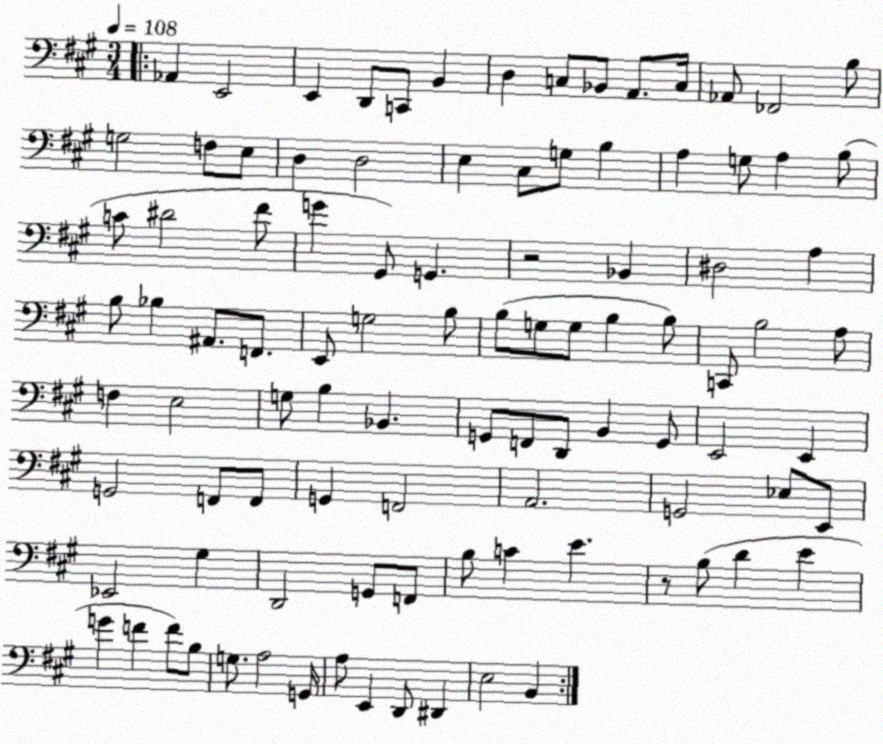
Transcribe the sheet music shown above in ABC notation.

X:1
T:
M:3/4
L:1/8
Q:1/4=108
K:A clef=bass
|: _A,,2 E,,4 | E,,2 D,, =C,, B,,2 | D,2 =C, _B,, A,,3/2 =C,/2 | _A,, _F,,4 B, |
=G,4 =F, E, | D,2 D,4 | E,2 C, =G, B,2 | A,2 =G, A,2 (B, |
=C ^D4 F | =G2 ^G,,) =G,,3 | z4 _B,,2 | ^D,4 A,2 |
B, _B,2 ^A,,3/2 =F,,3/2 | E,, =G,4 B, | (B, =G, =G, B,2 B,) | =C,, B,4 A, |
=F,2 E,4 | =G, B,2 _B,,3 | =G,, =F,, D,, B,,2 =G,, | E,,4 E,,2 |
=G,,4 =F,, =F,, | =G,,2 =F,,4 | A,,6 | =G,,4 _E, =E,, |
_E,,4 G,2 | D,,4 =G,, =F,, | B, =C2 E3 | z (B, D2 E2 |
=G2 =F2 =F) B, | =G,3/2 A,4 =G,,/2 | A, E,,2 D,, ^D,,2 | E,4 B,,2 :|